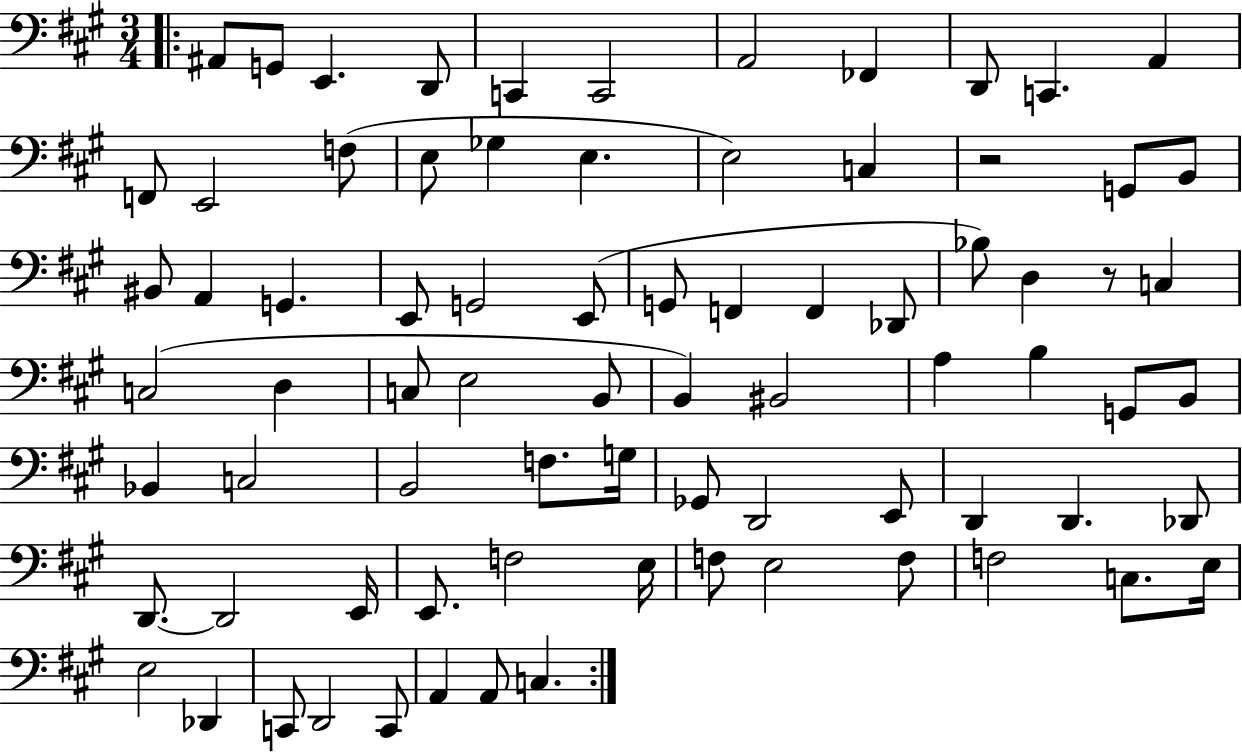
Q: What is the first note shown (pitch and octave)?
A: A#2